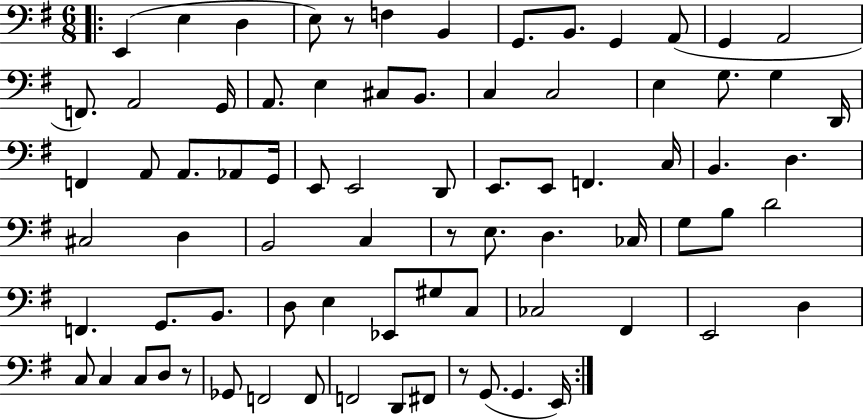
{
  \clef bass
  \numericTimeSignature
  \time 6/8
  \key g \major
  \repeat volta 2 { \bar ".|:" e,4( e4 d4 | e8) r8 f4 b,4 | g,8. b,8. g,4 a,8( | g,4 a,2 | \break f,8.) a,2 g,16 | a,8. e4 cis8 b,8. | c4 c2 | e4 g8. g4 d,16 | \break f,4 a,8 a,8. aes,8 g,16 | e,8 e,2 d,8 | e,8. e,8 f,4. c16 | b,4. d4. | \break cis2 d4 | b,2 c4 | r8 e8. d4. ces16 | g8 b8 d'2 | \break f,4. g,8. b,8. | d8 e4 ees,8 gis8 c8 | ces2 fis,4 | e,2 d4 | \break c8 c4 c8 d8 r8 | ges,8 f,2 f,8 | f,2 d,8 fis,8 | r8 g,8.( g,4. e,16) | \break }
}